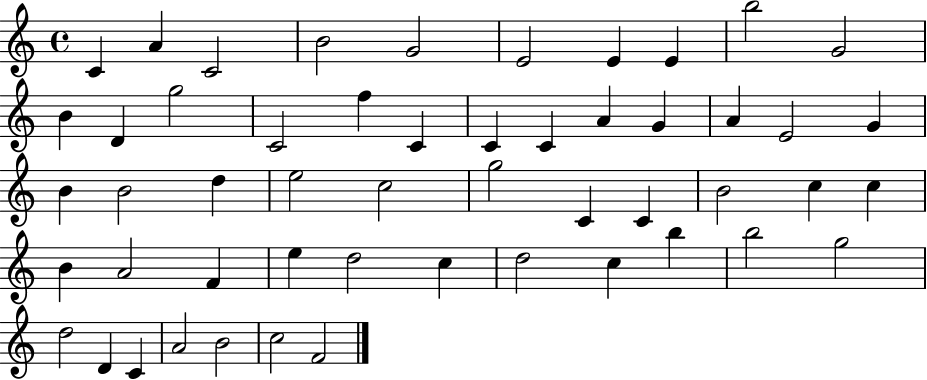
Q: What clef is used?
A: treble